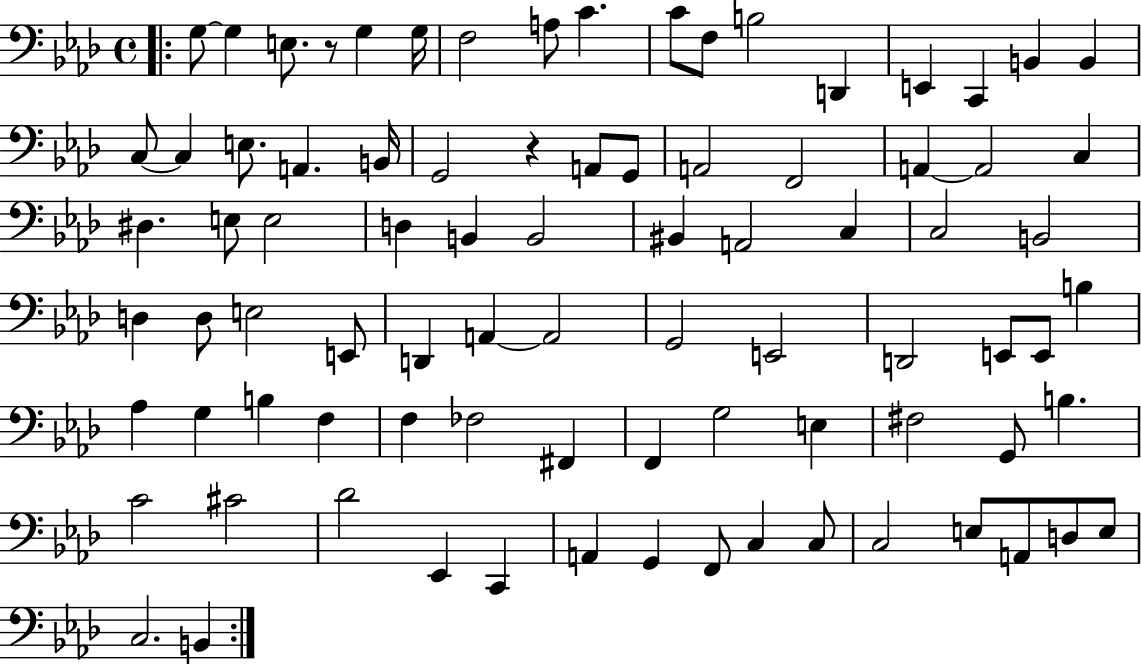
{
  \clef bass
  \time 4/4
  \defaultTimeSignature
  \key aes \major
  \repeat volta 2 { \bar ".|:" g8~ g4 e8. r8 g4 g16 | f2 a8 c'4. | c'8 f8 b2 d,4 | e,4 c,4 b,4 b,4 | \break c8~ c4 e8. a,4. b,16 | g,2 r4 a,8 g,8 | a,2 f,2 | a,4~ a,2 c4 | \break dis4. e8 e2 | d4 b,4 b,2 | bis,4 a,2 c4 | c2 b,2 | \break d4 d8 e2 e,8 | d,4 a,4~ a,2 | g,2 e,2 | d,2 e,8 e,8 b4 | \break aes4 g4 b4 f4 | f4 fes2 fis,4 | f,4 g2 e4 | fis2 g,8 b4. | \break c'2 cis'2 | des'2 ees,4 c,4 | a,4 g,4 f,8 c4 c8 | c2 e8 a,8 d8 e8 | \break c2. b,4 | }
}